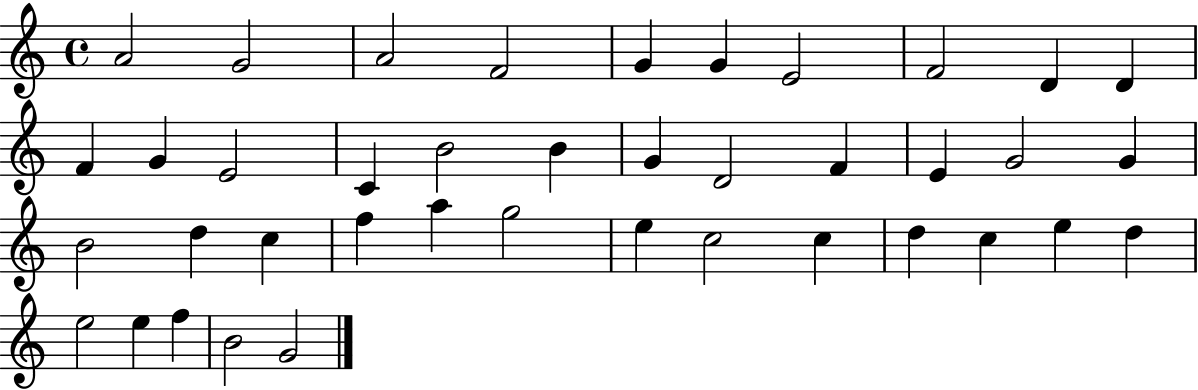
A4/h G4/h A4/h F4/h G4/q G4/q E4/h F4/h D4/q D4/q F4/q G4/q E4/h C4/q B4/h B4/q G4/q D4/h F4/q E4/q G4/h G4/q B4/h D5/q C5/q F5/q A5/q G5/h E5/q C5/h C5/q D5/q C5/q E5/q D5/q E5/h E5/q F5/q B4/h G4/h